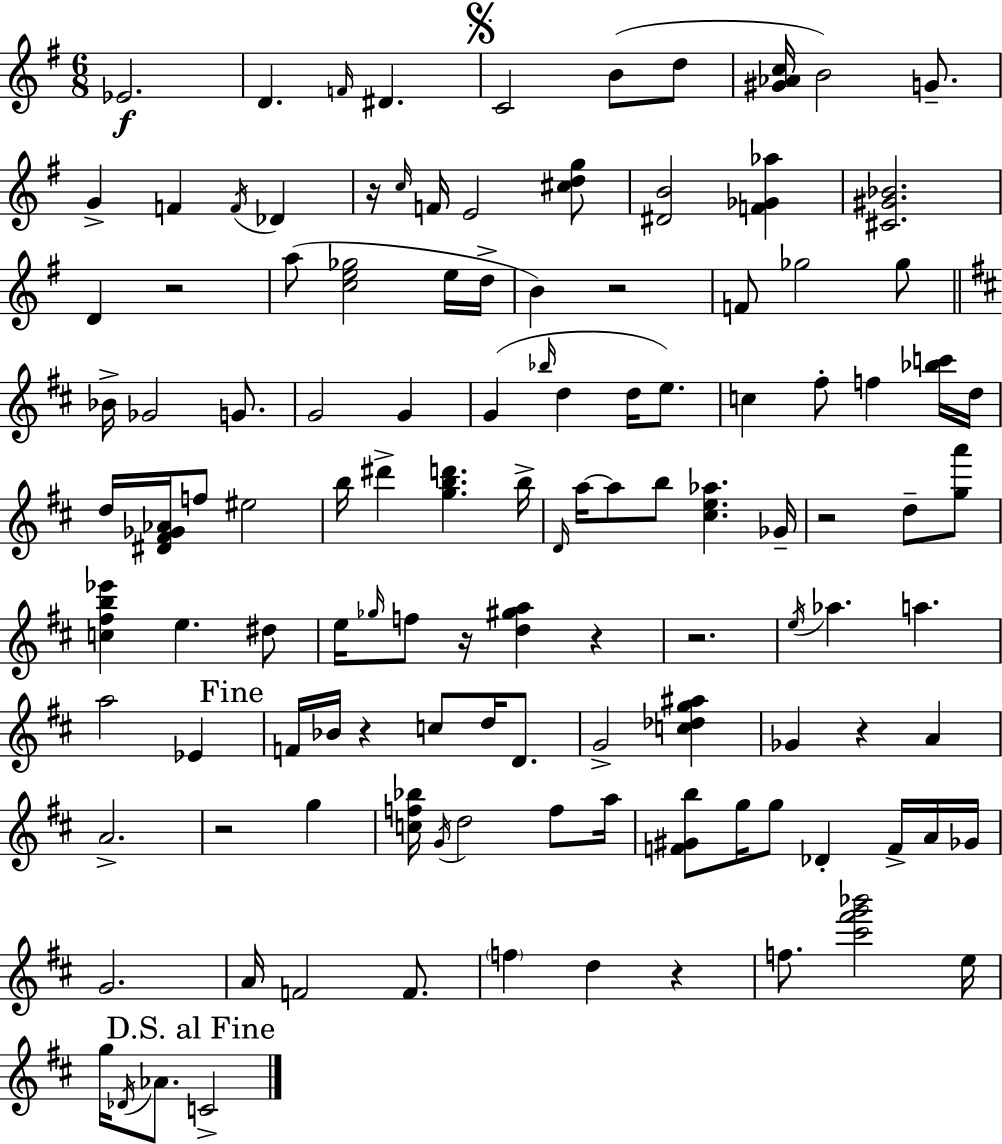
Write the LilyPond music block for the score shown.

{
  \clef treble
  \numericTimeSignature
  \time 6/8
  \key e \minor
  ees'2.\f | d'4. \grace { f'16 } dis'4. | \mark \markup { \musicglyph "scripts.segno" } c'2 b'8( d''8 | <gis' aes' c''>16 b'2) g'8.-- | \break g'4-> f'4 \acciaccatura { f'16 } des'4 | r16 \grace { c''16 } f'16 e'2 <cis'' d'' g''>8 | <dis' b'>2 <f' ges' aes''>4 | <cis' gis' bes'>2. | \break d'4 r2 | a''8( <c'' e'' ges''>2 e''16 d''16-> | b'4) r2 | f'8 ges''2 ges''8 | \break \bar "||" \break \key d \major bes'16-> ges'2 g'8. | g'2 g'4 | g'4( \grace { bes''16 } d''4 d''16 e''8.) | c''4 fis''8-. f''4 <bes'' c'''>16 d''16 | \break d''16 <dis' fis' ges' aes'>16 f''8 eis''2 | b''16 dis'''4-> <g'' b'' d'''>4. b''16-> | \grace { d'16 } a''16~ a''8 b''8 <cis'' e'' aes''>4. ges'16-- | r2 d''8-- <g'' a'''>8 | \break <c'' fis'' b'' ees'''>4 e''4. dis''8 | e''16 \grace { ges''16 } f''8 r16 <d'' gis'' a''>4 r4 | r2. | \acciaccatura { e''16 } aes''4. a''4. | \break a''2 ees'4 | \once \override Score.RehearsalMark.break-visibility = #begin-of-line-invisible \once \override Score.RehearsalMark.self-alignment-X = #RIGHT \mark "Fine" f'16 bes'16 r4 c''8 d''16 d'8. | g'2-> <c'' des'' g'' ais''>4 | ges'4 r4 a'4 | \break a'2.-> | r2 g''4 | <c'' f'' bes''>16 \acciaccatura { g'16 } d''2 f''8 a''16 | <f' gis' b''>8 g''16 g''8 des'4-. f'16-> a'16 ges'16 | \break g'2. | a'16 f'2 f'8. | \parenthesize f''4 d''4 r4 | f''8. <cis''' fis''' g''' bes'''>2 e''16 | \break g''16 \acciaccatura { des'16 } aes'8. c'2-> | \once \override Score.RehearsalMark.break-visibility = #begin-of-line-invisible \once \override Score.RehearsalMark.self-alignment-X = #RIGHT \mark "D.S. al Fine" \bar "|."
}